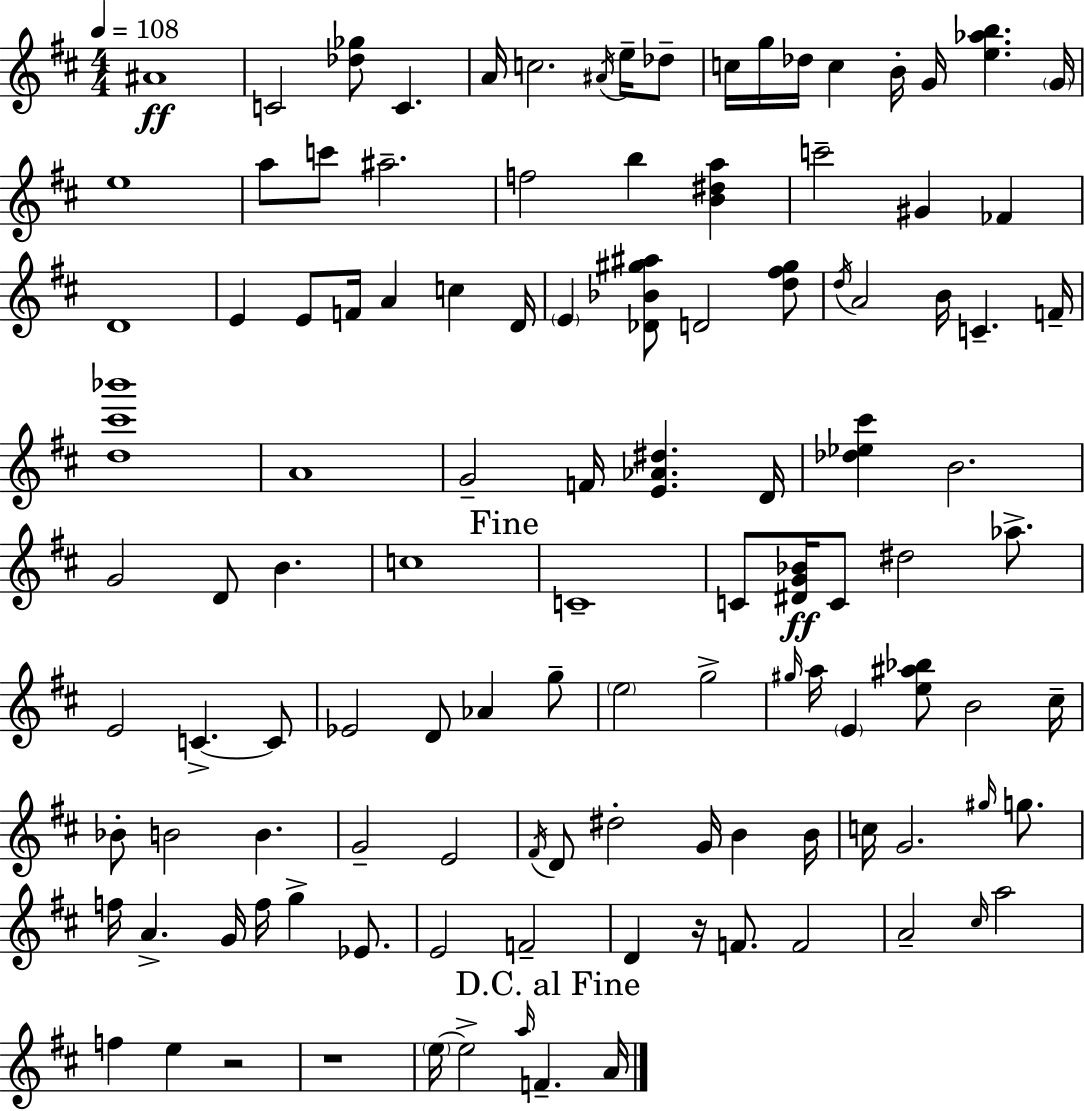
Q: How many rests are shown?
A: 3